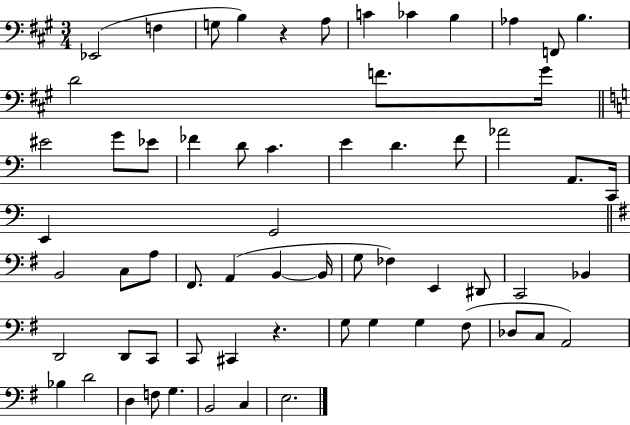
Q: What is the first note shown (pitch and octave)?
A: Eb2